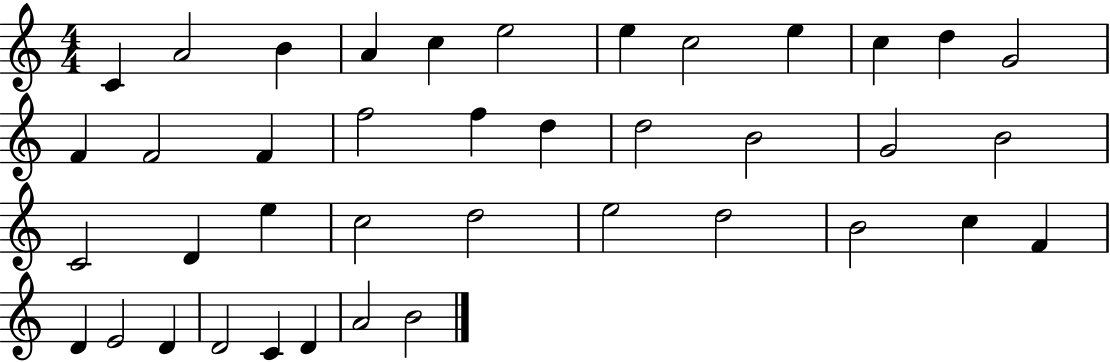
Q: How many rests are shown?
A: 0